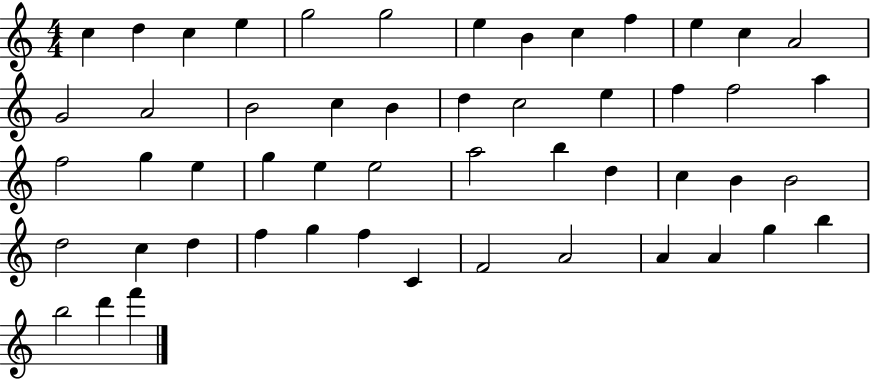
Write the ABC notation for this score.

X:1
T:
M:4/4
L:1/8
K:C
c2 d2 c2 e2 | g4 g4 | e2 B2 c2 f2 | e2 c2 A4 |
G4 A4 | B4 c2 B2 | d2 c4 e2 | f2 f4 a2 |
f4 g2 e2 | g2 e2 e4 | a4 b2 d2 | c2 B2 B4 |
d4 c2 d2 | f2 g2 f2 C2 | F4 A4 | A2 A2 g2 b2 |
b4 d'2 f'2 |]